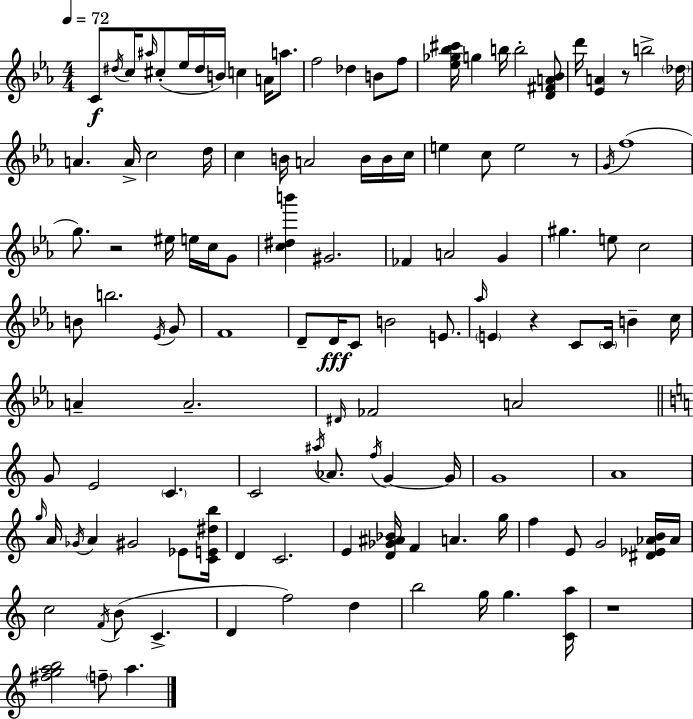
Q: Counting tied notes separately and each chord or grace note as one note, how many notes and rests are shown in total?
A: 122